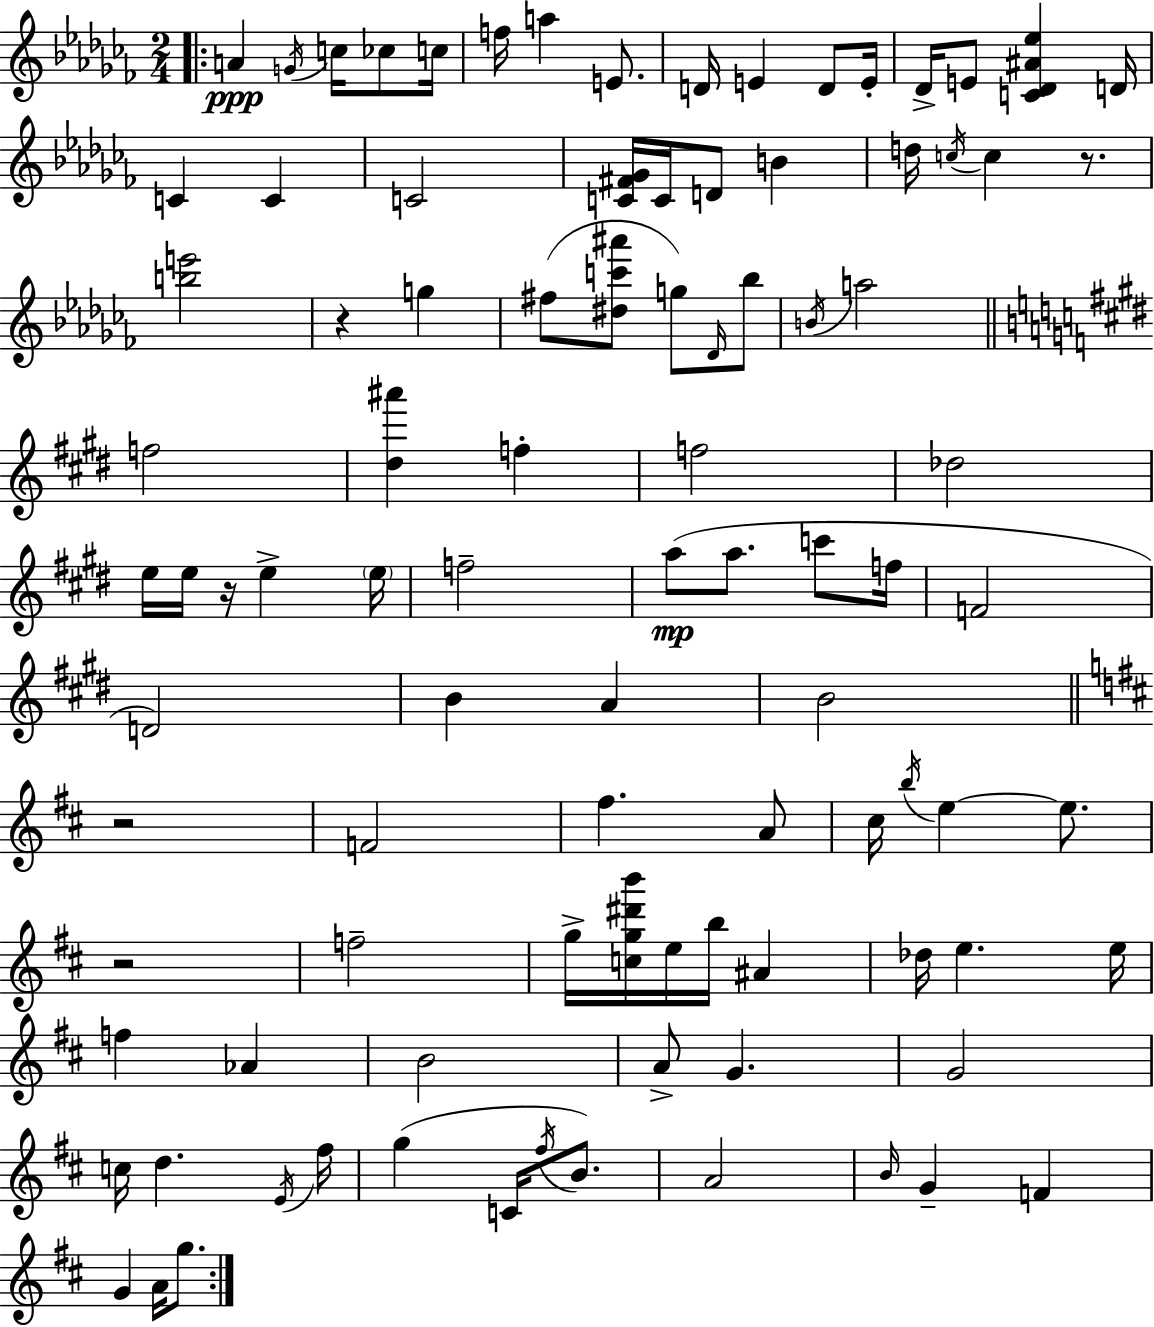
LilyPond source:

{
  \clef treble
  \numericTimeSignature
  \time 2/4
  \key aes \minor
  \repeat volta 2 { \bar ".|:" a'4\ppp \acciaccatura { g'16 } c''16 ces''8 c''16 | f''16 a''4 e'8. | d'16 e'4 d'8 e'16-. | des'16-> e'8 <c' des' ais' ees''>4 d'16 | \break c'4 c'4 | c'2 | <c' fis' ges'>16 c'16 d'8 b'4 | d''16 \acciaccatura { c''16 } c''4 r8. | \break <b'' e'''>2 | r4 g''4 | fis''8( <dis'' c''' ais'''>8 g''8) \grace { des'16 } bes''8 | \acciaccatura { b'16 } a''2 | \break \bar "||" \break \key e \major f''2 | <dis'' ais'''>4 f''4-. | f''2 | des''2 | \break e''16 e''16 r16 e''4-> \parenthesize e''16 | f''2-- | a''8(\mp a''8. c'''8 f''16 | f'2 | \break d'2) | b'4 a'4 | b'2 | \bar "||" \break \key d \major r2 | f'2 | fis''4. a'8 | cis''16 \acciaccatura { b''16 } e''4~ e''8. | \break r2 | f''2-- | g''16-> <c'' g'' dis''' b'''>16 e''16 b''16 ais'4 | des''16 e''4. e''16 | \break f''4 aes'4 | b'2 | a'8-> g'4. | g'2 | \break c''16 d''4. \acciaccatura { e'16 } fis''16 | g''4( c'16 \acciaccatura { fis''16 }) b'8. | a'2 | \grace { b'16 } g'4-- f'4 | \break g'4 a'16 g''8. | }
}